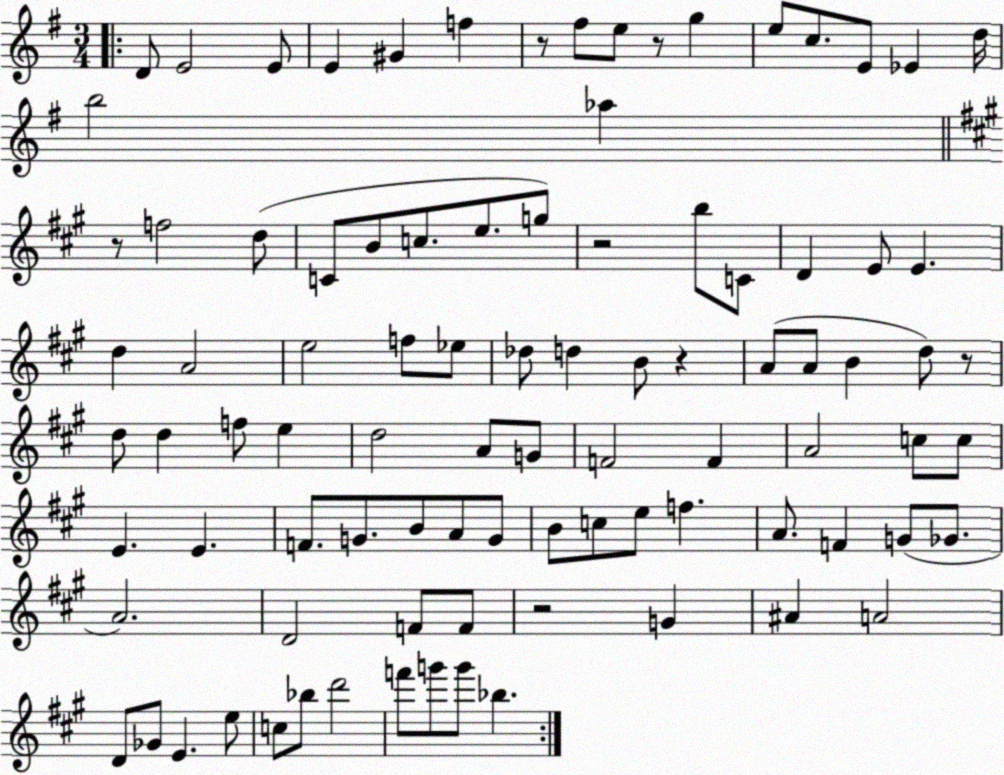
X:1
T:
M:3/4
L:1/8
K:G
|: D E4 E | E2 ^G2 =f2 | z f e z g2 | e c3/2 E _E2 d/2 |
b4 _a2 ||
K:A
z =f4 (d | =C B =c3/2 e3/2 =g) | z4 b =C | D2 E E3 |
d2 A4 | e4 =f _e | _d =d2 B z2 | (A A B2 d) z |
d d2 =f e2 | d4 A =G | =F4 =F2 | A4 =c =c |
E3 E3 | =F3/2 =G3/2 B A =G | B =c e =f3 | A3/2 =F2 (=G _G3/2 |
A6) | D4 =F =F | z4 =G2 | ^A2 =A4 |
D _G E3 e | =c _b d'4 | =f' =g' =g' _b3 :|